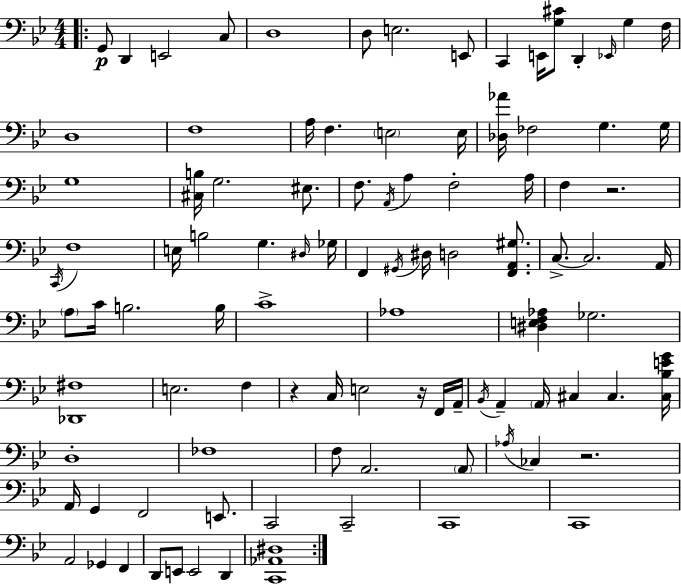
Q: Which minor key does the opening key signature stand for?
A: G minor